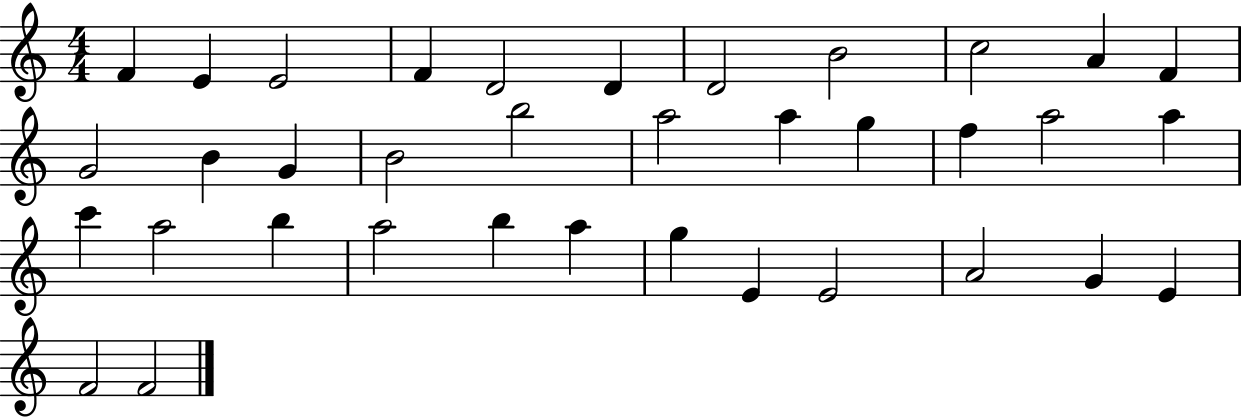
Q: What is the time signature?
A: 4/4